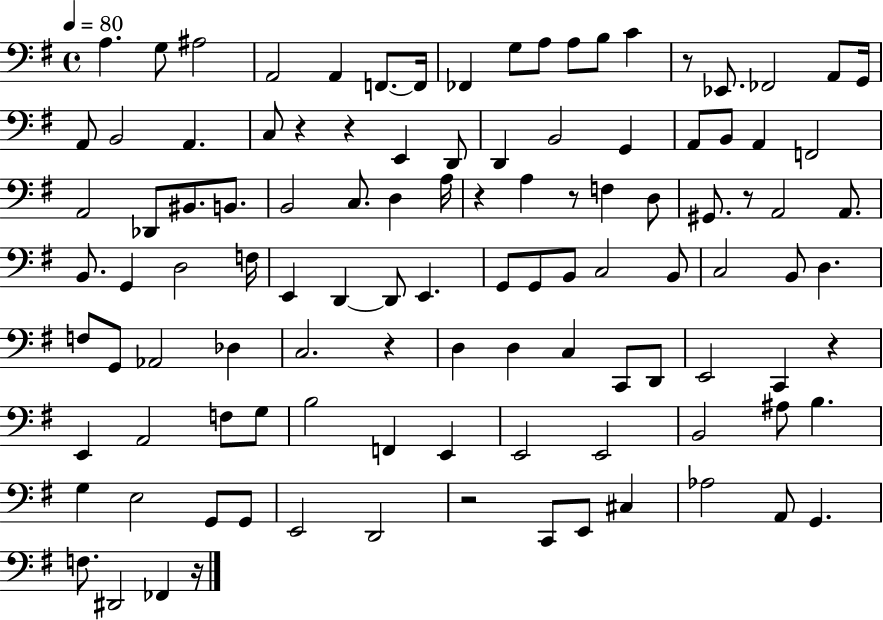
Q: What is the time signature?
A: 4/4